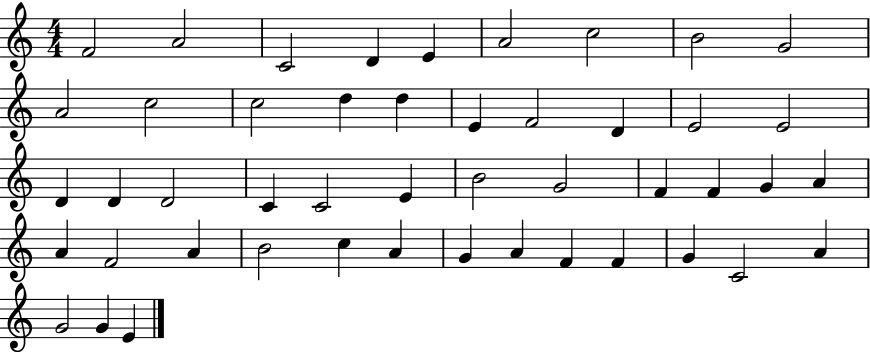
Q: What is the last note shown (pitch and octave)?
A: E4